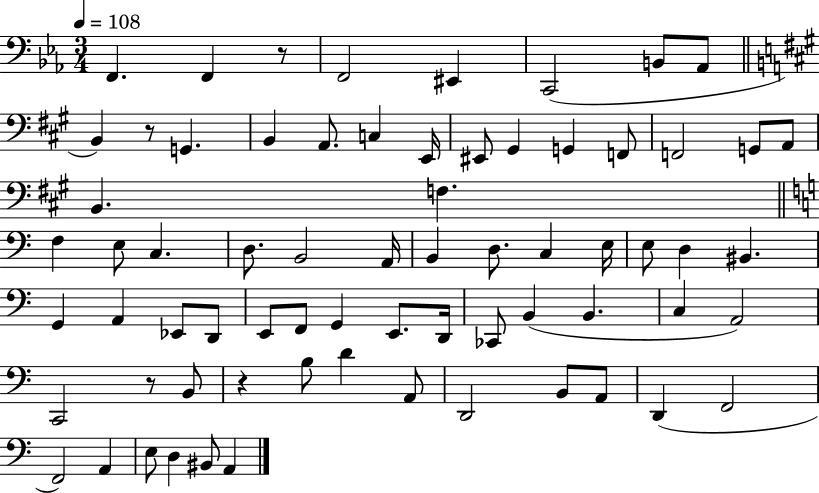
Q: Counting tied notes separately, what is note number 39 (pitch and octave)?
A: D2